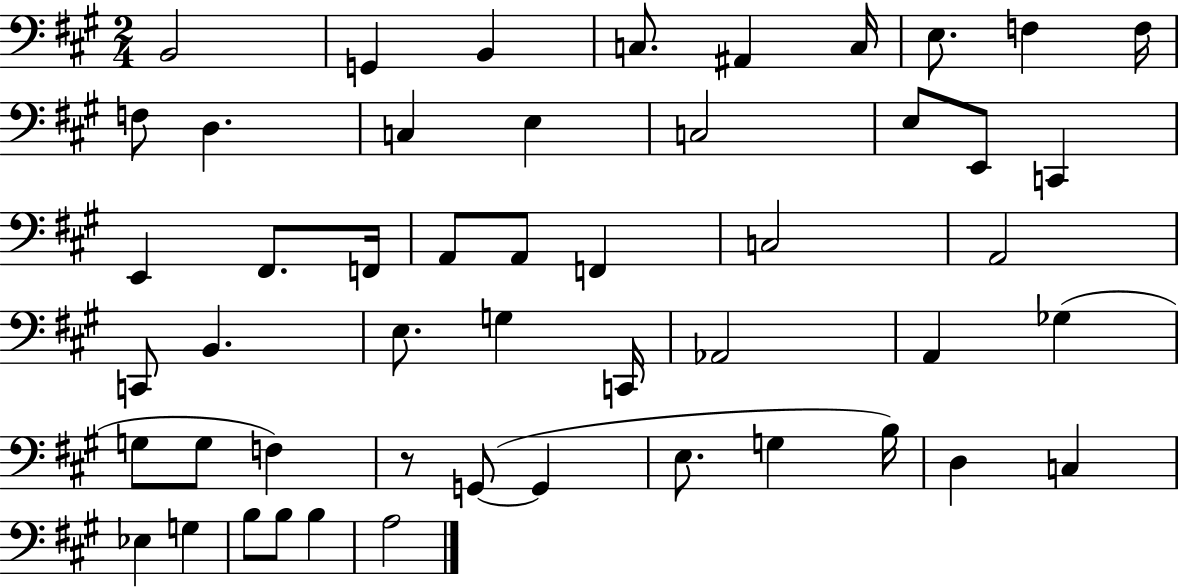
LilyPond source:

{
  \clef bass
  \numericTimeSignature
  \time 2/4
  \key a \major
  b,2 | g,4 b,4 | c8. ais,4 c16 | e8. f4 f16 | \break f8 d4. | c4 e4 | c2 | e8 e,8 c,4 | \break e,4 fis,8. f,16 | a,8 a,8 f,4 | c2 | a,2 | \break c,8 b,4. | e8. g4 c,16 | aes,2 | a,4 ges4( | \break g8 g8 f4) | r8 g,8~( g,4 | e8. g4 b16) | d4 c4 | \break ees4 g4 | b8 b8 b4 | a2 | \bar "|."
}